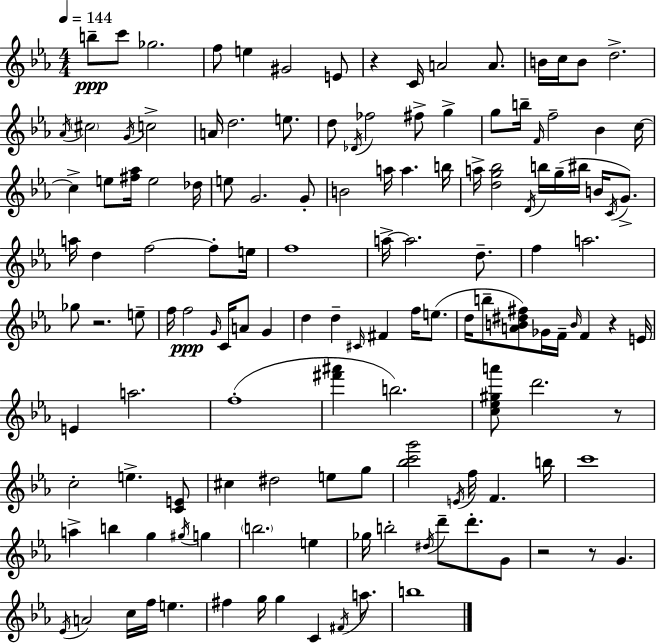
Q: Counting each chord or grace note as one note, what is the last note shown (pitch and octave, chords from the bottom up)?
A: B5